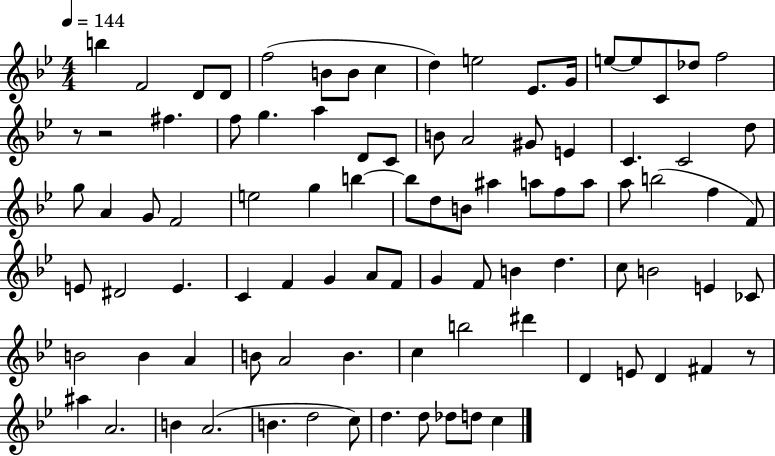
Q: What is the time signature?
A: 4/4